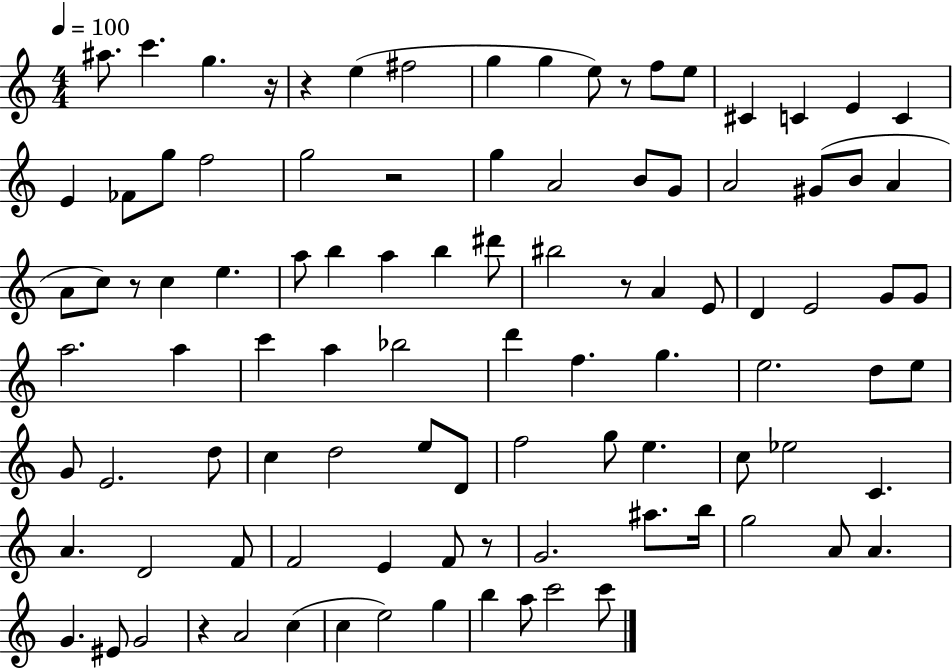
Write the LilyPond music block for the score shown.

{
  \clef treble
  \numericTimeSignature
  \time 4/4
  \key c \major
  \tempo 4 = 100
  ais''8. c'''4. g''4. r16 | r4 e''4( fis''2 | g''4 g''4 e''8) r8 f''8 e''8 | cis'4 c'4 e'4 c'4 | \break e'4 fes'8 g''8 f''2 | g''2 r2 | g''4 a'2 b'8 g'8 | a'2 gis'8( b'8 a'4 | \break a'8 c''8) r8 c''4 e''4. | a''8 b''4 a''4 b''4 dis'''8 | bis''2 r8 a'4 e'8 | d'4 e'2 g'8 g'8 | \break a''2. a''4 | c'''4 a''4 bes''2 | d'''4 f''4. g''4. | e''2. d''8 e''8 | \break g'8 e'2. d''8 | c''4 d''2 e''8 d'8 | f''2 g''8 e''4. | c''8 ees''2 c'4. | \break a'4. d'2 f'8 | f'2 e'4 f'8 r8 | g'2. ais''8. b''16 | g''2 a'8 a'4. | \break g'4. eis'8 g'2 | r4 a'2 c''4( | c''4 e''2) g''4 | b''4 a''8 c'''2 c'''8 | \break \bar "|."
}